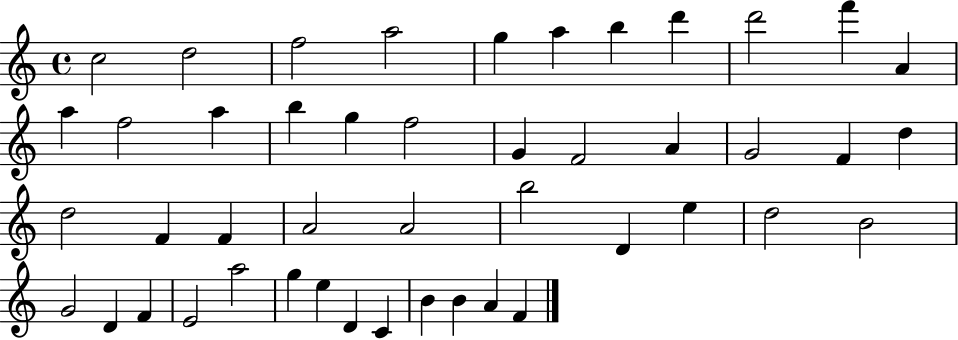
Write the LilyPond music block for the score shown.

{
  \clef treble
  \time 4/4
  \defaultTimeSignature
  \key c \major
  c''2 d''2 | f''2 a''2 | g''4 a''4 b''4 d'''4 | d'''2 f'''4 a'4 | \break a''4 f''2 a''4 | b''4 g''4 f''2 | g'4 f'2 a'4 | g'2 f'4 d''4 | \break d''2 f'4 f'4 | a'2 a'2 | b''2 d'4 e''4 | d''2 b'2 | \break g'2 d'4 f'4 | e'2 a''2 | g''4 e''4 d'4 c'4 | b'4 b'4 a'4 f'4 | \break \bar "|."
}